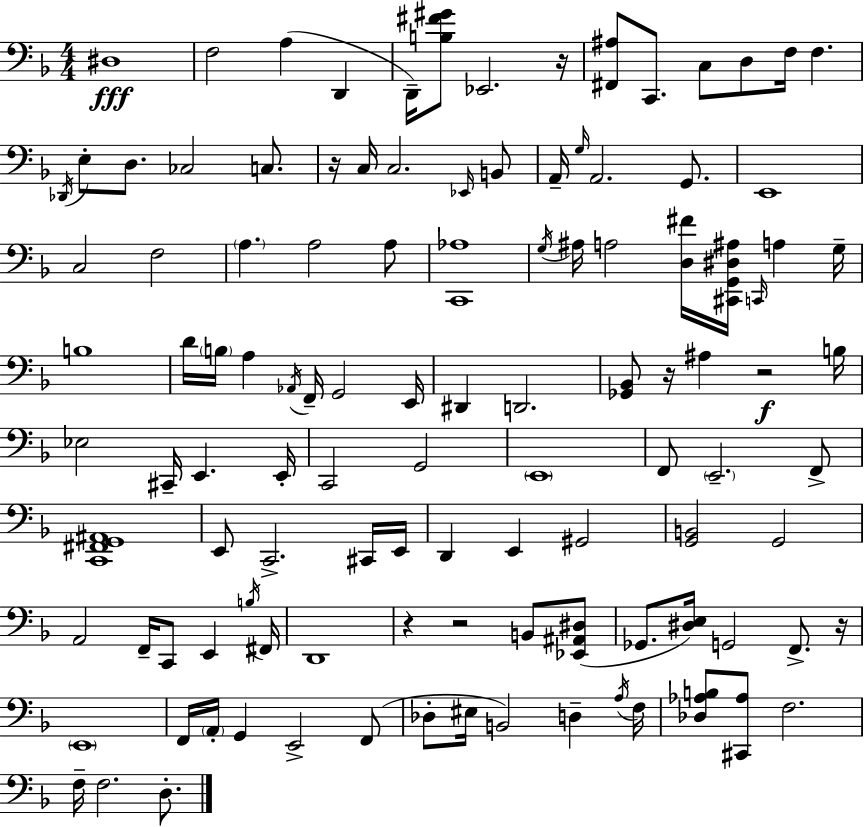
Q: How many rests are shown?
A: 7